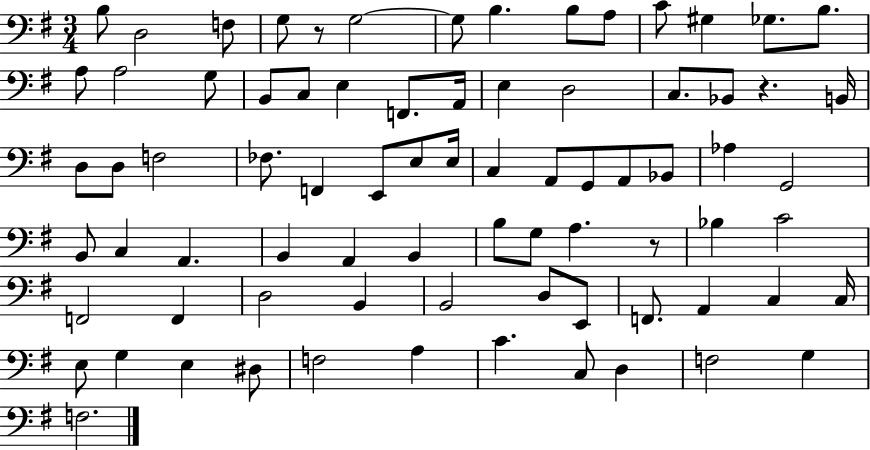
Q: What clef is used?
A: bass